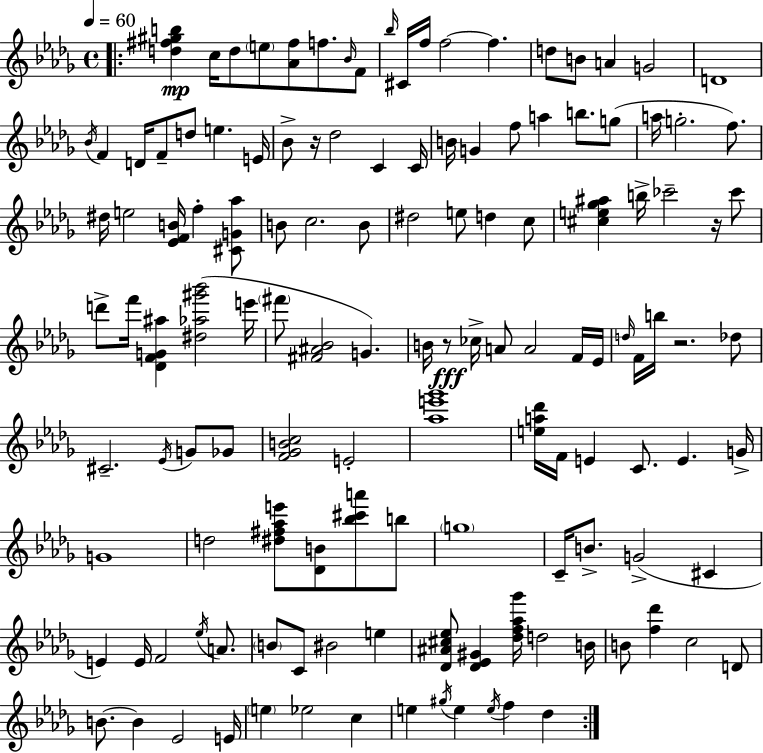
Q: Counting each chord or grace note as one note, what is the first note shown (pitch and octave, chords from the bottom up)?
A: [D5,F#5,G#5,B5]